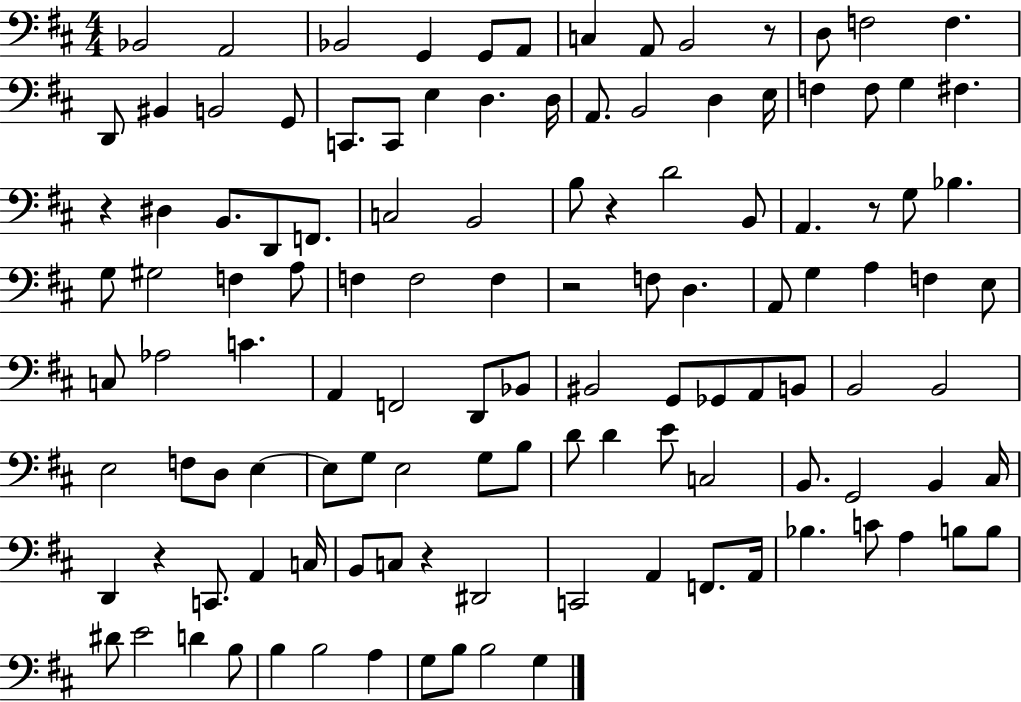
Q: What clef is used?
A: bass